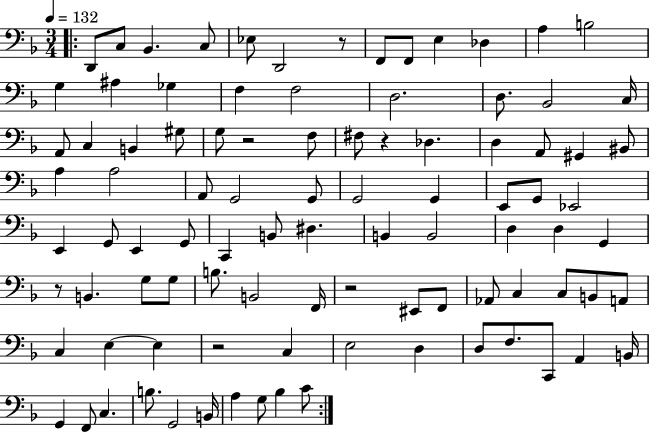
{
  \clef bass
  \numericTimeSignature
  \time 3/4
  \key f \major
  \tempo 4 = 132
  \repeat volta 2 { \bar ".|:" d,8 c8 bes,4. c8 | ees8 d,2 r8 | f,8 f,8 e4 des4 | a4 b2 | \break g4 ais4 ges4 | f4 f2 | d2. | d8. bes,2 c16 | \break a,8 c4 b,4 gis8 | g8 r2 f8 | fis8 r4 des4. | d4 a,8 gis,4 bis,8 | \break a4 a2 | a,8 g,2 g,8 | g,2 g,4 | e,8 g,8 ees,2 | \break e,4 g,8 e,4 g,8 | c,4 b,8 dis4. | b,4 b,2 | d4 d4 g,4 | \break r8 b,4. g8 g8 | b8. b,2 f,16 | r2 eis,8 f,8 | aes,8 c4 c8 b,8 a,8 | \break c4 e4~ e4 | r2 c4 | e2 d4 | d8 f8. c,8 a,4 b,16 | \break g,4 f,8 c4. | b8. g,2 b,16 | a4 g8 bes4 c'8 | }
}